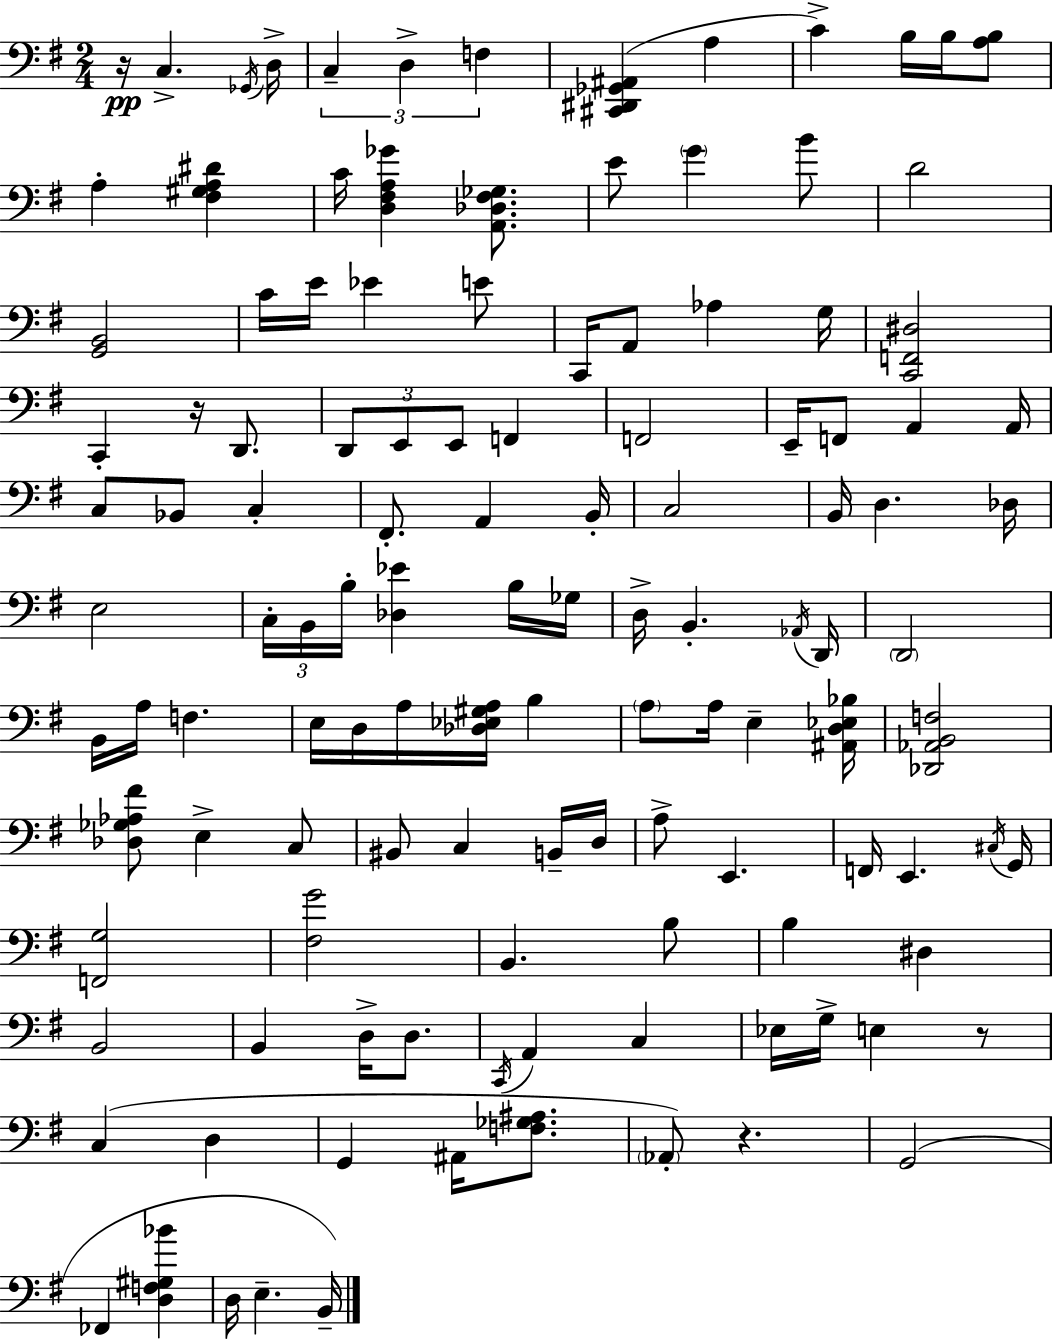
X:1
T:
M:2/4
L:1/8
K:Em clef=bass
!pp!z/2 !accent!C,3 {/_G,,/2} !accent!D,/2 | (3!tenuto!C,2 !accent!D,2 =F,2 | ([^C,,^D,,_G,,^A,,]2 =A,2 | !accent!C2) B,/2 B,/2 [A,B,] |
.A,2 [F,^G,A,^D]2 | C/2 [D,F,A,_G]2 [A,,_D,F,_G,]3/2 | E G2 B | D4 |
[G,,B,,]4 | C/2 E/2 _E2 =E | C,,/2 A,, _A,2 G,/2 | [C,,=F,,^D,]4 |
.C,,2 z/2 D,,3/2 | (3D,, E,, E,, =F,,2 | =F,,4 | !tenuto!E,,/2 =F,, A,,2 A,,/2 |
C, _B,, .C,2 | .F,,3/2 A,,2 .B,,/2 | C,4 | B,,/2 D,3 _D,/2 |
E,4 | (3.C,/2 B,,/2 .B,/2 [_D,_E]2 B,/2 _G,/2 | !accent!D,/2 .B,,3 {/_A,,/2} D,,/2 | D,,4 |
B,,/2 A,/2 =F,3 | E,/2 D,/2 A,/2 [_D,_E,^G,A,]/2 B,2 | A, A,/2 !tenuto!E,2 [^A,,D,_E,_B,]/2 | [_D,,_A,,B,,=F,]4 |
[_D,_G,_A,F] !accent!E,2 C, | ^B,, C,2 !tenuto!=B,,/2 D,/2 | !accent!A, E,,3 | =F,,/2 E,,3 {/^C,/2} G,,/2 |
[=F,,G,]4 | [F,G]4 | B,,3 B, | B,2 ^D,2 |
B,,4 | B,,2 !accent!D,/2 D,3/2 | {/C,,/2} A,,2 C,2 | _E,/2 !accent!G,/2 =E,2 z |
(C,2 D,2 | G,,2 ^A,,/2 [=F,_G,^A,]3/2 | ._A,,) z3 | (G,,4 |
_F,,2 [D,=F,^G,_B]2 | D,/2 !tenuto!E,3 !tenuto!B,,/2) |]